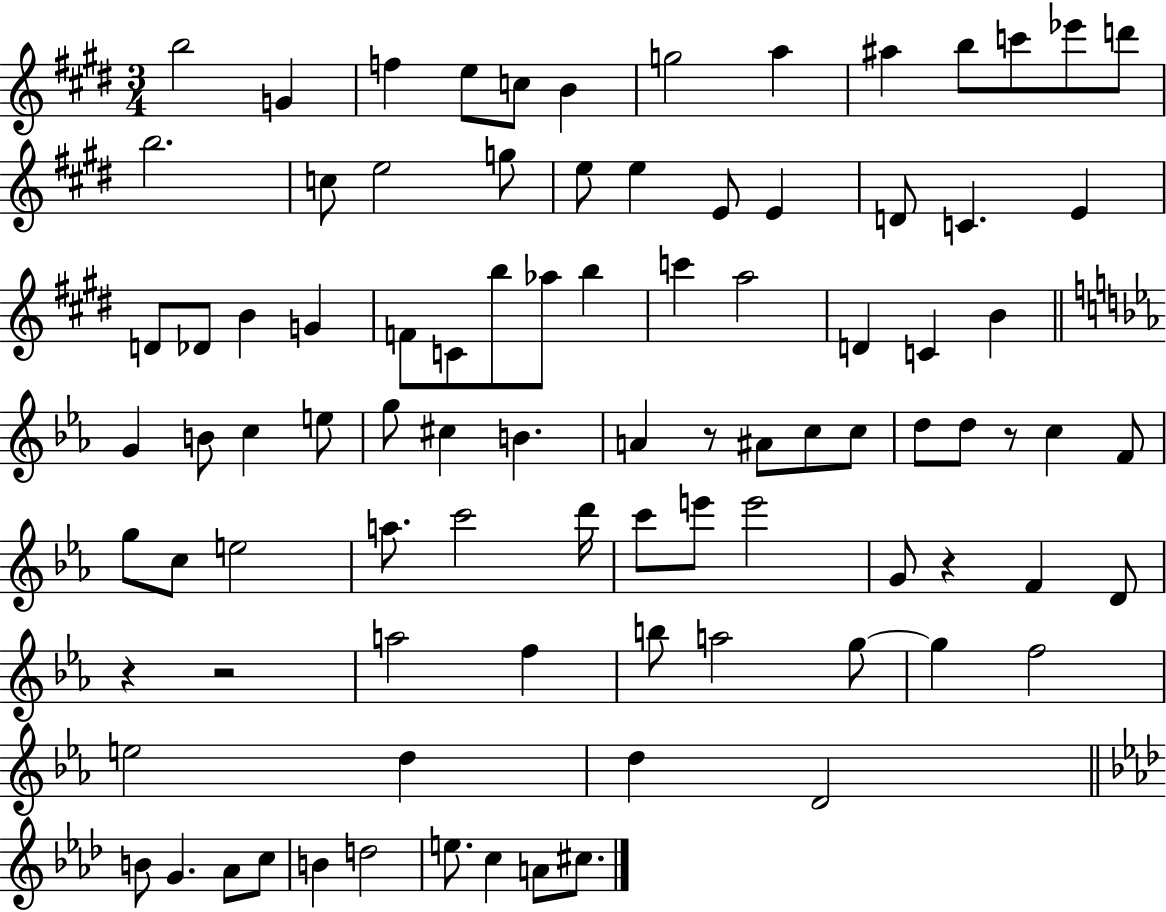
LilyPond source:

{
  \clef treble
  \numericTimeSignature
  \time 3/4
  \key e \major
  b''2 g'4 | f''4 e''8 c''8 b'4 | g''2 a''4 | ais''4 b''8 c'''8 ees'''8 d'''8 | \break b''2. | c''8 e''2 g''8 | e''8 e''4 e'8 e'4 | d'8 c'4. e'4 | \break d'8 des'8 b'4 g'4 | f'8 c'8 b''8 aes''8 b''4 | c'''4 a''2 | d'4 c'4 b'4 | \break \bar "||" \break \key c \minor g'4 b'8 c''4 e''8 | g''8 cis''4 b'4. | a'4 r8 ais'8 c''8 c''8 | d''8 d''8 r8 c''4 f'8 | \break g''8 c''8 e''2 | a''8. c'''2 d'''16 | c'''8 e'''8 e'''2 | g'8 r4 f'4 d'8 | \break r4 r2 | a''2 f''4 | b''8 a''2 g''8~ | g''4 f''2 | \break e''2 d''4 | d''4 d'2 | \bar "||" \break \key aes \major b'8 g'4. aes'8 c''8 | b'4 d''2 | e''8. c''4 a'8 cis''8. | \bar "|."
}